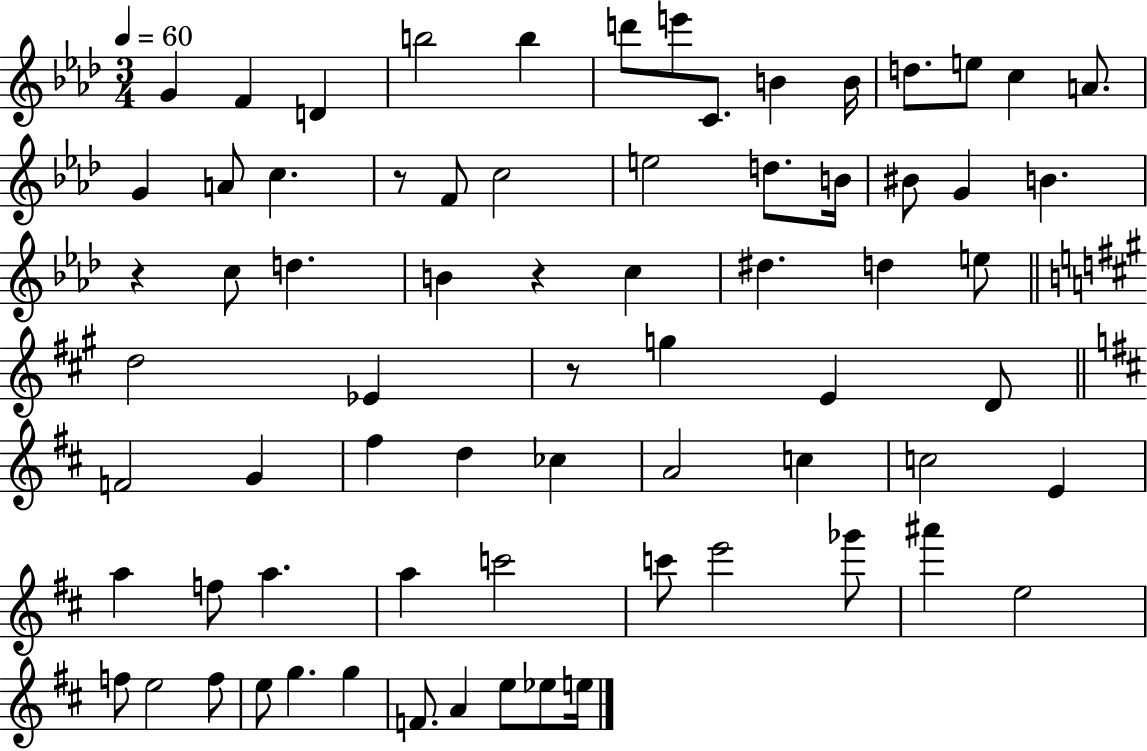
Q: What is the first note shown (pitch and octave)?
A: G4